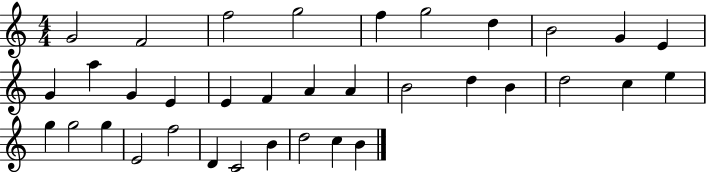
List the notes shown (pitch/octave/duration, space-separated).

G4/h F4/h F5/h G5/h F5/q G5/h D5/q B4/h G4/q E4/q G4/q A5/q G4/q E4/q E4/q F4/q A4/q A4/q B4/h D5/q B4/q D5/h C5/q E5/q G5/q G5/h G5/q E4/h F5/h D4/q C4/h B4/q D5/h C5/q B4/q